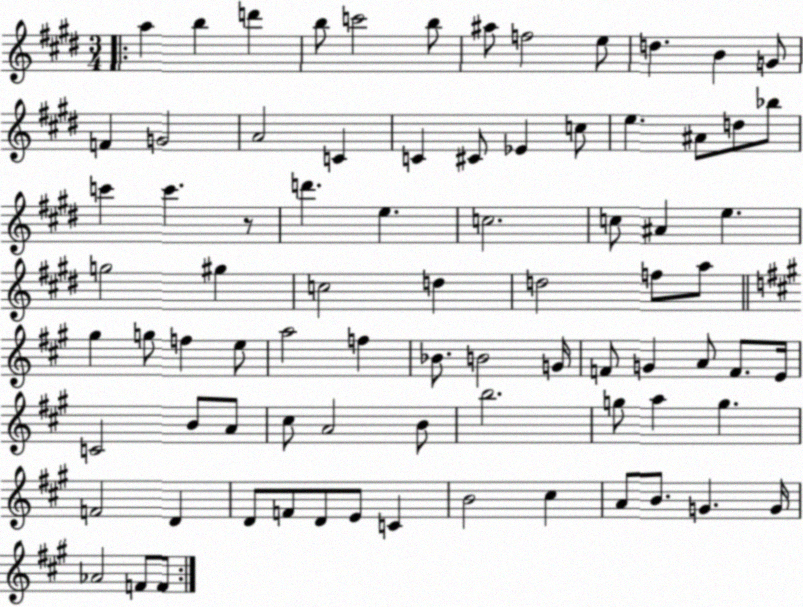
X:1
T:
M:3/4
L:1/8
K:E
|: a2 b2 =d'2 | b =c'4 b | ^a =f4 e | =d3 B2 =G |
=F2 =G4 | A4 =C2 | =C2 ^C _E2 =c | e3 ^A =d _b |
=c'2 =c'3 z | =d'3 e3 | =c6 | =c ^A2 e3 |
=g4 ^g2 | =c4 =d2 | =d4 =f a ||
K:A
g2 =g =f2 e | a4 =f2 | _B3/2 =B4 =G/2 | =F =G2 A =F3/2 E/2 |
=C4 B A | c A4 B | b6 | =g a2 =g3 |
=F4 D2 | D =F D E =C2 | B4 c2 | A B3/2 =G3 =G/2 |
_A4 =F =F :|